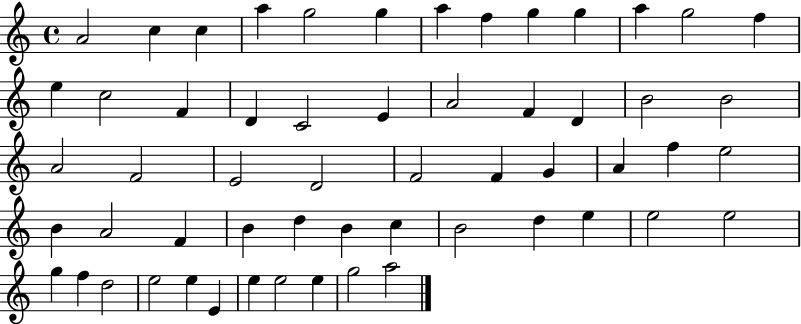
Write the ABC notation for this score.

X:1
T:
M:C
L:1/8
K:C
A4 c2 c2 | a2 g4 g2 | a2 f2 g2 g2 | a2 g4 f2 |
e2 c4 F2 | D2 C4 E2 | A4 F2 D2 | B4 B4 |
A4 F4 | E4 D4 | F4 F2 G2 | A2 f2 e4 |
B2 A4 F2 | B2 d2 B2 c2 | B4 d2 e2 | e4 e4 |
g2 f2 d4 | e4 e2 E2 | e2 e4 e2 | g4 a4 |]